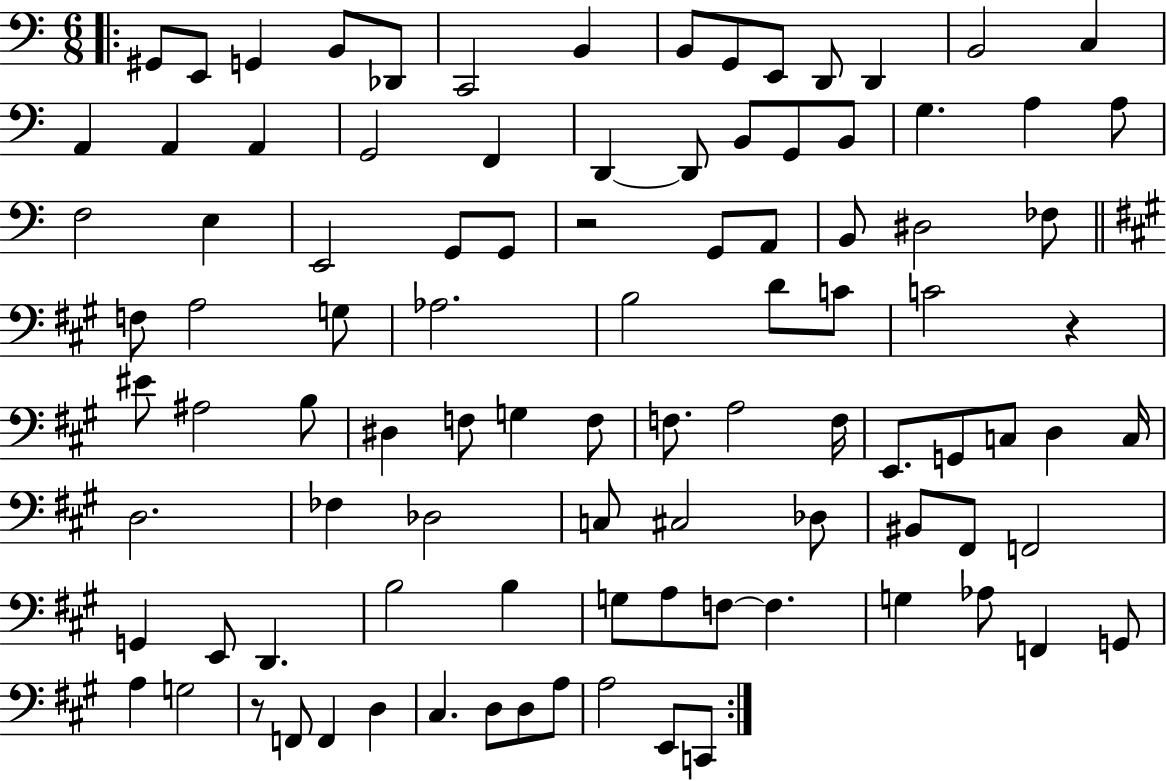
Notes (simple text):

G#2/e E2/e G2/q B2/e Db2/e C2/h B2/q B2/e G2/e E2/e D2/e D2/q B2/h C3/q A2/q A2/q A2/q G2/h F2/q D2/q D2/e B2/e G2/e B2/e G3/q. A3/q A3/e F3/h E3/q E2/h G2/e G2/e R/h G2/e A2/e B2/e D#3/h Fb3/e F3/e A3/h G3/e Ab3/h. B3/h D4/e C4/e C4/h R/q E#4/e A#3/h B3/e D#3/q F3/e G3/q F3/e F3/e. A3/h F3/s E2/e. G2/e C3/e D3/q C3/s D3/h. Fb3/q Db3/h C3/e C#3/h Db3/e B#2/e F#2/e F2/h G2/q E2/e D2/q. B3/h B3/q G3/e A3/e F3/e F3/q. G3/q Ab3/e F2/q G2/e A3/q G3/h R/e F2/e F2/q D3/q C#3/q. D3/e D3/e A3/e A3/h E2/e C2/e